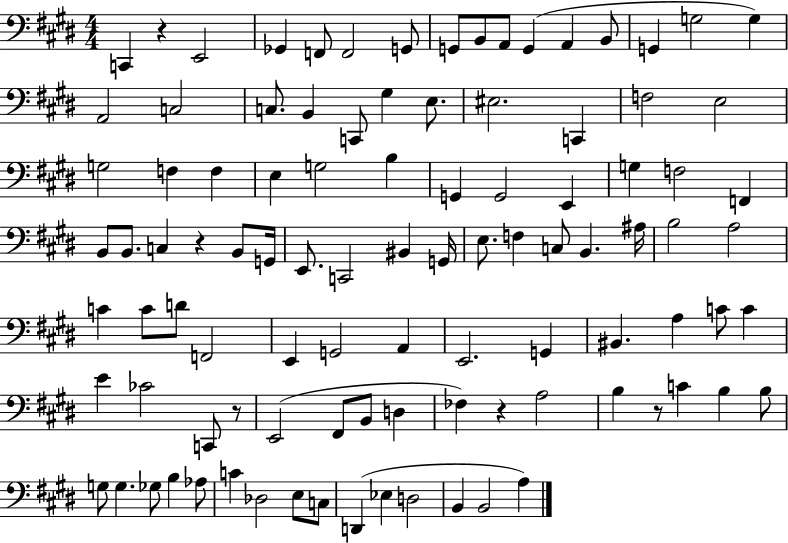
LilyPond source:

{
  \clef bass
  \numericTimeSignature
  \time 4/4
  \key e \major
  c,4 r4 e,2 | ges,4 f,8 f,2 g,8 | g,8 b,8 a,8 g,4( a,4 b,8 | g,4 g2 g4) | \break a,2 c2 | c8. b,4 c,8 gis4 e8. | eis2. c,4 | f2 e2 | \break g2 f4 f4 | e4 g2 b4 | g,4 g,2 e,4 | g4 f2 f,4 | \break b,8 b,8. c4 r4 b,8 g,16 | e,8. c,2 bis,4 g,16 | e8. f4 c8 b,4. ais16 | b2 a2 | \break c'4 c'8 d'8 f,2 | e,4 g,2 a,4 | e,2. g,4 | bis,4. a4 c'8 c'4 | \break e'4 ces'2 c,8 r8 | e,2( fis,8 b,8 d4 | fes4) r4 a2 | b4 r8 c'4 b4 b8 | \break g8 g4. ges8 b4 aes8 | c'4 des2 e8 c8 | d,4( ees4 d2 | b,4 b,2 a4) | \break \bar "|."
}